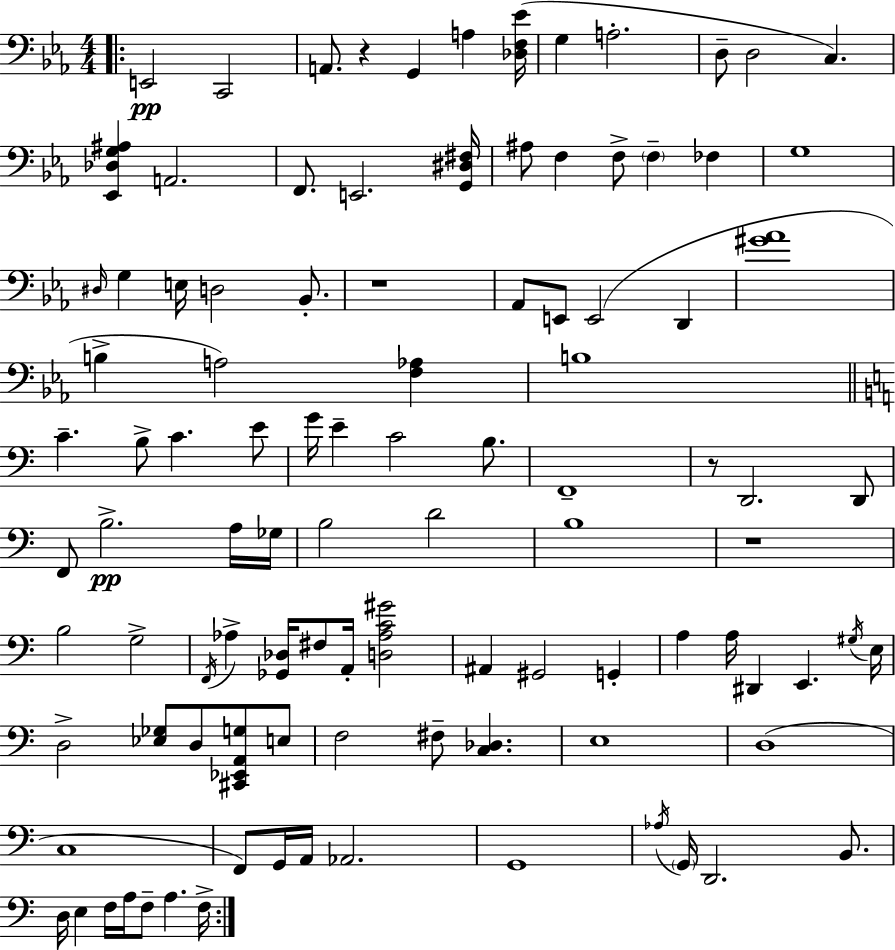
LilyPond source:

{
  \clef bass
  \numericTimeSignature
  \time 4/4
  \key c \minor
  \repeat volta 2 { \bar ".|:" e,2\pp c,2 | a,8. r4 g,4 a4 <des f ees'>16( | g4 a2.-. | d8-- d2 c4.) | \break <ees, des g ais>4 a,2. | f,8. e,2. <g, dis fis>16 | ais8 f4 f8-> \parenthesize f4-- fes4 | g1 | \break \grace { dis16 } g4 e16 d2 bes,8.-. | r1 | aes,8 e,8 e,2( d,4 | <gis' aes'>1 | \break b4-> a2) <f aes>4 | b1 | \bar "||" \break \key c \major c'4.-- b8-> c'4. e'8 | g'16 e'4-- c'2 b8. | f,1-- | r8 d,2. d,8 | \break f,8 b2.->\pp a16 ges16 | b2 d'2 | b1 | r1 | \break b2 g2-> | \acciaccatura { f,16 } aes4-> <ges, des>16 fis8 a,16-. <d aes c' gis'>2 | ais,4 gis,2 g,4-. | a4 a16 dis,4 e,4. \acciaccatura { gis16 } e16 | \break d2-> <ees ges>8 d8 <cis, ees, a, g>8 e8 | f2 fis8-- <c des>4. | e1 | d1( | \break c1 | f,8) g,16 a,16 aes,2. | g,1 | \acciaccatura { aes16 } \parenthesize g,16 d,2. b,8. | \break d16 e4 f16 a16 f8-- a4. f16-> | }
}